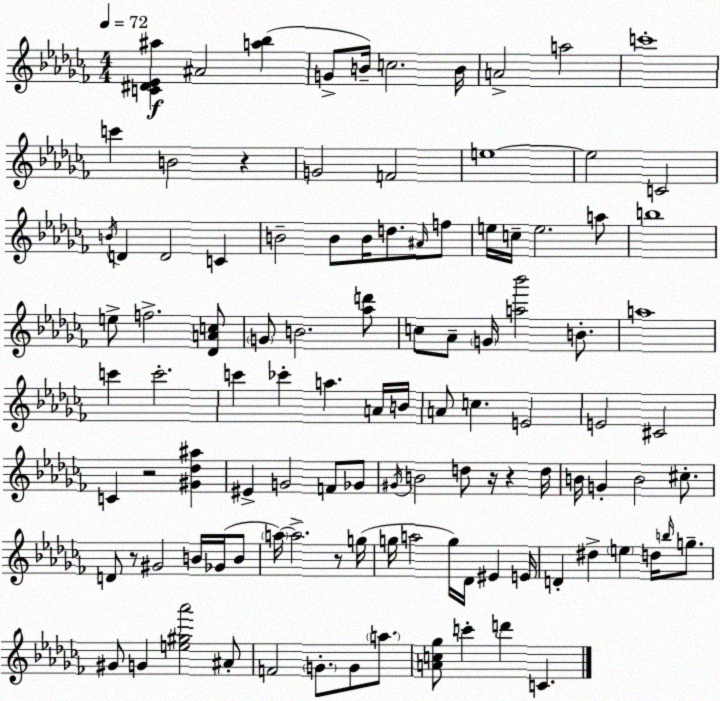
X:1
T:
M:4/4
L:1/8
Q:1/4=72
K:Abm
!f![=C^DE^a]2 ^A4 ([=ab]2 | !accent!=G !tenuto!=B/2) =c6 =B/2 | !accent!=A4 =a4 | .=c'8 |
=c'2 =B4 z2 | =G4 =F4 | =e8- | =e4 =C4 |
{/=B/2} =D2 =D4 =C2 | !tenuto!=B4 =B =B/2 =d3/2 {^A/2} =f | =e/2 !tenuto!=c/2 =e6 =a | =b8 |
!accent!=e !accent!=f6 [D=A=c] | =G =B6 [a=d'] | =c !tenuto!A =G/2 [=ab']4 .=B3/2 | =a8 |
=c'2 .=c'6 | =c'2 ._c'2 =a3 =A/2 =B/2 | =A =c3 =E4 | =E4 ^C4 |
=C2 z4 [^Gd^a]2 | !accent!^E2 =G4 =F _G | {/^G/2} =B4 =d z/2 z2 =d/2 | =B/2 .=G2 =B4 .^c3/2 |
=D z ^G4 =B/2 (_G/2 =B | =a/2-) !accent!=a6 z (=g/2 | =g/2 =a4 =g/2) D/2 ^E2 =E/2 | .=D2 !accent!^d2 =e2 =d/2 {=b/2} !tenuto!=g3/2 |
^G =G2 [=e^ga']4 .^A | =F4 .=G3/2 =G =a3/2 | [=A=cg] .=c'2 =d'2 =C3 |]